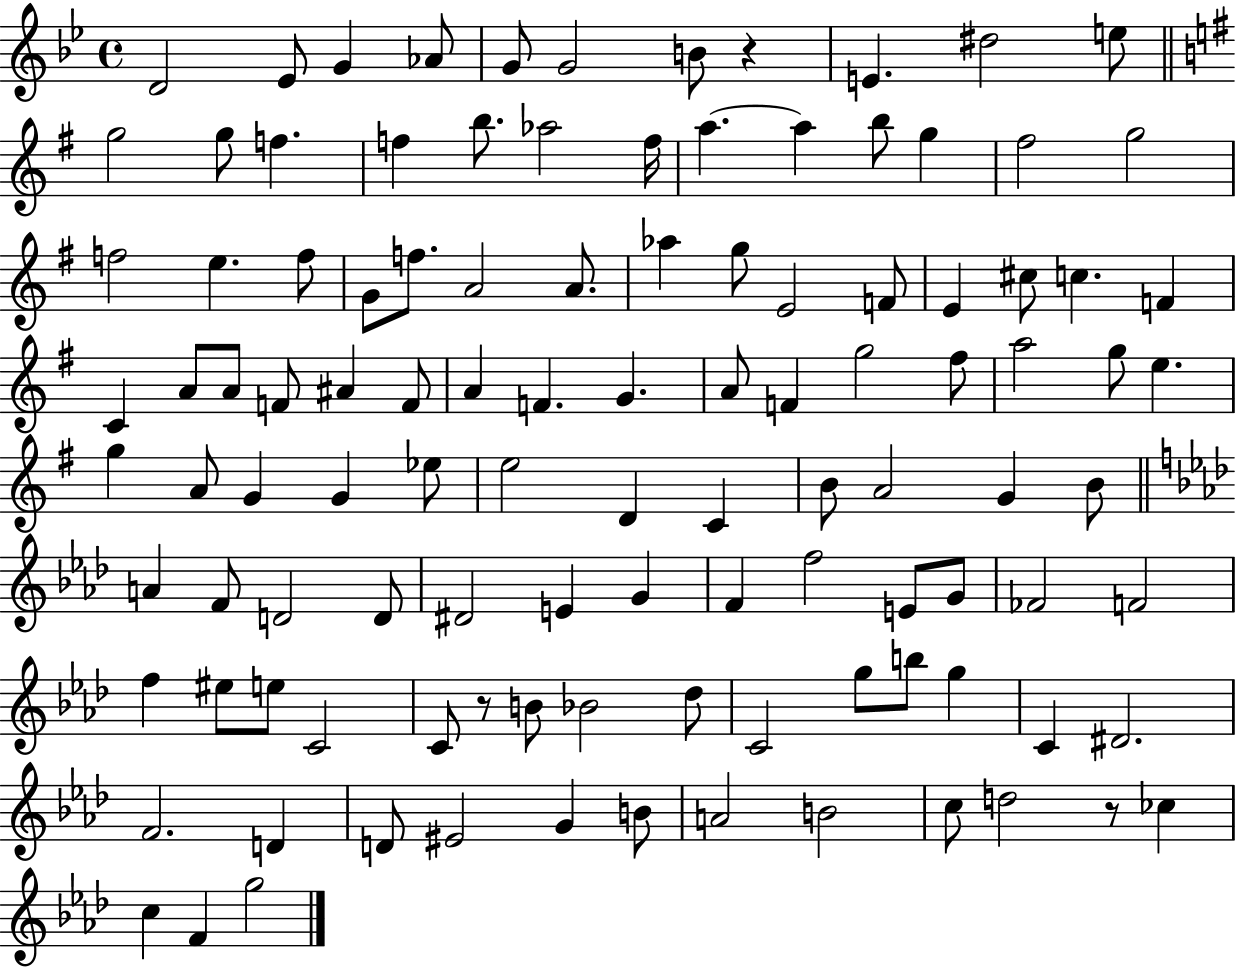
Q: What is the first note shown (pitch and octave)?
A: D4